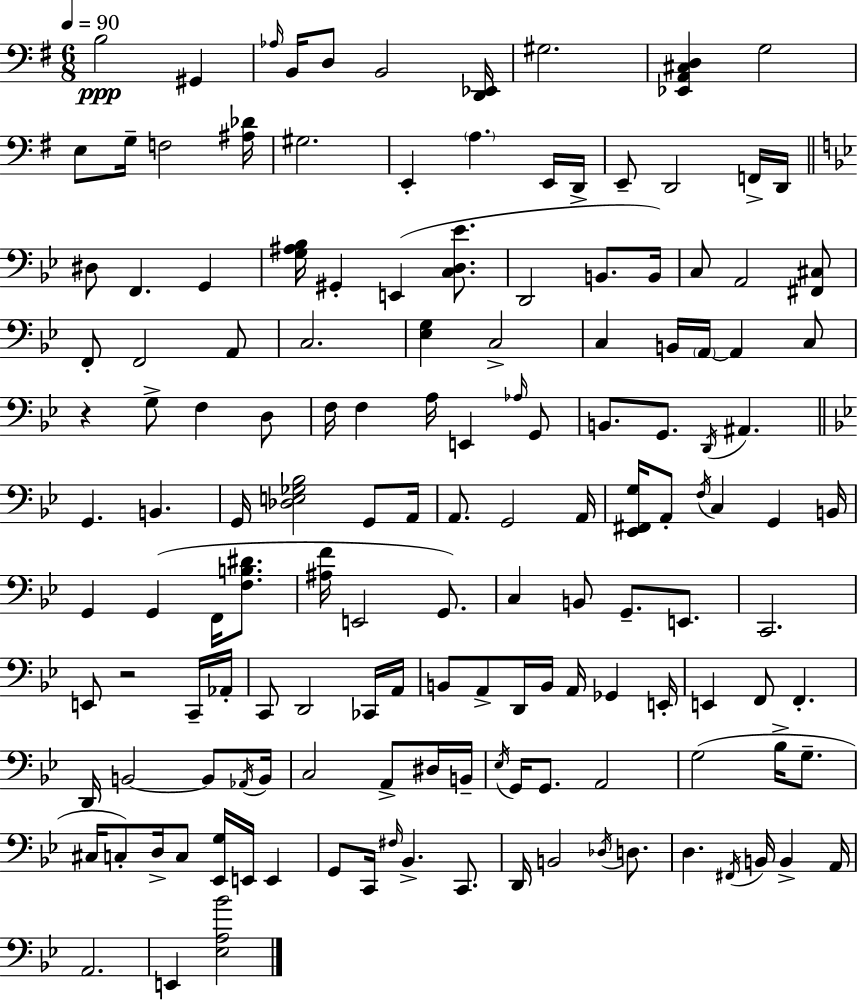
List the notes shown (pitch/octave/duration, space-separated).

B3/h G#2/q {Ab3/s} B2/s D3/e B2/h [D2,Eb2]/s G#3/h. [Eb2,A2,C#3,D3]/q G3/h E3/e G3/s F3/h [A#3,Db4]/s G#3/h. E2/q A3/q. E2/s D2/s E2/e D2/h F2/s D2/s D#3/e F2/q. G2/q [G3,A#3,Bb3]/s G#2/q E2/q [C3,D3,Eb4]/e. D2/h B2/e. B2/s C3/e A2/h [F#2,C#3]/e F2/e F2/h A2/e C3/h. [Eb3,G3]/q C3/h C3/q B2/s A2/s A2/q C3/e R/q G3/e F3/q D3/e F3/s F3/q A3/s E2/q {Ab3/s} G2/e B2/e. G2/e. {D2/s} A#2/q. G2/q. B2/q. G2/s [Db3,E3,Gb3,Bb3]/h G2/e A2/s A2/e. G2/h A2/s [Eb2,F#2,G3]/s A2/e {F3/s} C3/q G2/q B2/s G2/q G2/q F2/s [F3,B3,D#4]/e. [A#3,F4]/s E2/h G2/e. C3/q B2/e G2/e. E2/e. C2/h. E2/e R/h C2/s Ab2/s C2/e D2/h Cb2/s A2/s B2/e A2/e D2/s B2/s A2/s Gb2/q E2/s E2/q F2/e F2/q. D2/s B2/h B2/e {Ab2/s} B2/s C3/h A2/e D#3/s B2/s {Eb3/s} G2/s G2/e. A2/h G3/h Bb3/s G3/e. C#3/s C3/e D3/s C3/e [Eb2,G3]/s E2/s E2/q G2/e C2/s {F#3/s} Bb2/q. C2/e. D2/s B2/h {Db3/s} D3/e. D3/q. {F#2/s} B2/s B2/q A2/s A2/h. E2/q [Eb3,A3,Bb4]/h